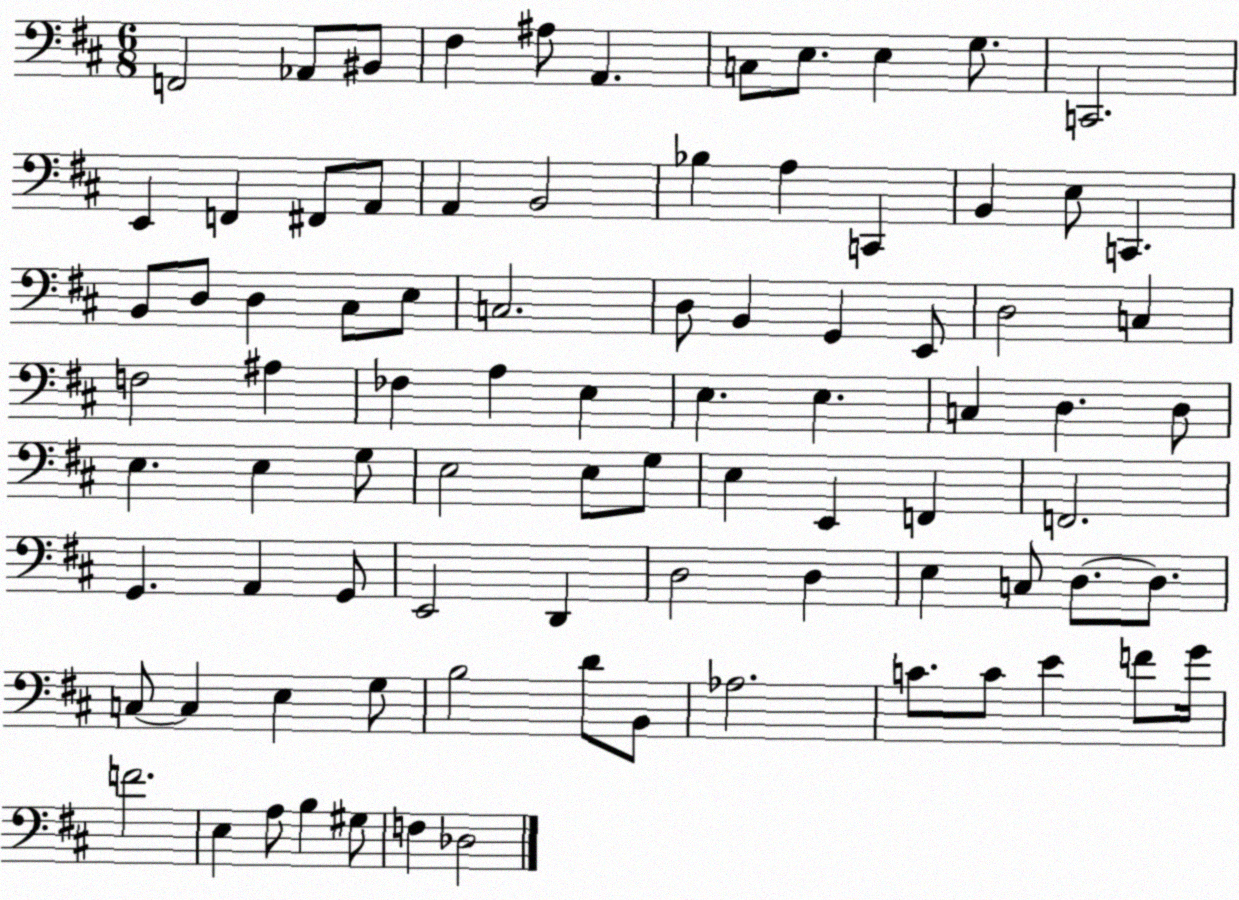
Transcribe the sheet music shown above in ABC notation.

X:1
T:
M:6/8
L:1/8
K:D clef=bass
=F,,4 _A,, ^B,, | F,2 ^A, =A,,3 | =C, E,3/2 E,2 G,3/2 | =C,,6 |
E,,2 =F,,2 ^F,, A,, | A,,2 B,,4 | _B,2 A,2 =C,,2 | B,,2 E, =C,,3 |
B,, D, D,2 C, E, | =C,6 | D, B,,2 G,,2 E,, | D,4 =C,2 |
=F,4 ^A,2 | _F,2 A,2 E,2 | E,3 E,3 | =C,2 D,3 D, |
E,3 E,2 G, | E,4 E, G, | E,2 E,,2 =F,,2 | =F,,6 |
G,,3 A,,2 G,, | E,,4 D,,2 | D,4 D,2 | E,2 =C, D,3/2- D,3/2 |
=C,- =C,2 E,2 G, | B,4 D B,, | _A,6 | =C3/2 =C E2 =F G/2 |
=F6 | E,2 A, B,2 ^G, | =F,2 _D,4 |]